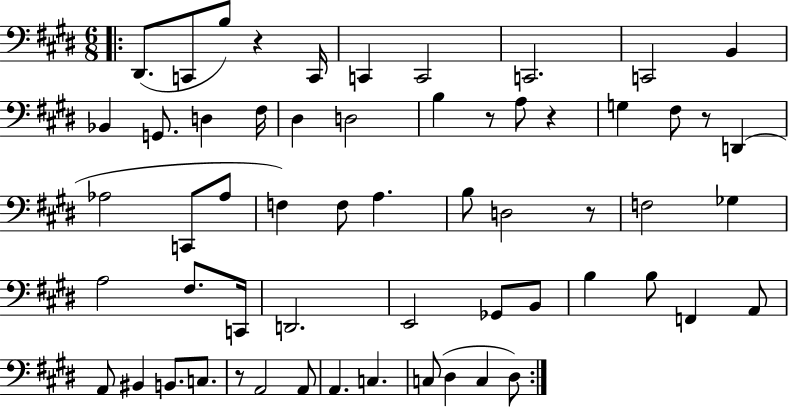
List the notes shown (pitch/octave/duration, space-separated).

D#2/e. C2/e B3/e R/q C2/s C2/q C2/h C2/h. C2/h B2/q Bb2/q G2/e. D3/q F#3/s D#3/q D3/h B3/q R/e A3/e R/q G3/q F#3/e R/e D2/q Ab3/h C2/e Ab3/e F3/q F3/e A3/q. B3/e D3/h R/e F3/h Gb3/q A3/h F#3/e. C2/s D2/h. E2/h Gb2/e B2/e B3/q B3/e F2/q A2/e A2/e B#2/q B2/e. C3/e. R/e A2/h A2/e A2/q. C3/q. C3/e D#3/q C3/q D#3/e